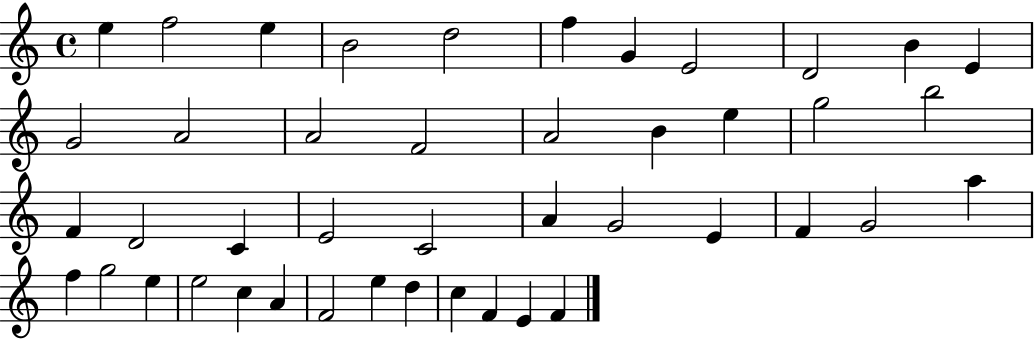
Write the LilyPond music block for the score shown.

{
  \clef treble
  \time 4/4
  \defaultTimeSignature
  \key c \major
  e''4 f''2 e''4 | b'2 d''2 | f''4 g'4 e'2 | d'2 b'4 e'4 | \break g'2 a'2 | a'2 f'2 | a'2 b'4 e''4 | g''2 b''2 | \break f'4 d'2 c'4 | e'2 c'2 | a'4 g'2 e'4 | f'4 g'2 a''4 | \break f''4 g''2 e''4 | e''2 c''4 a'4 | f'2 e''4 d''4 | c''4 f'4 e'4 f'4 | \break \bar "|."
}